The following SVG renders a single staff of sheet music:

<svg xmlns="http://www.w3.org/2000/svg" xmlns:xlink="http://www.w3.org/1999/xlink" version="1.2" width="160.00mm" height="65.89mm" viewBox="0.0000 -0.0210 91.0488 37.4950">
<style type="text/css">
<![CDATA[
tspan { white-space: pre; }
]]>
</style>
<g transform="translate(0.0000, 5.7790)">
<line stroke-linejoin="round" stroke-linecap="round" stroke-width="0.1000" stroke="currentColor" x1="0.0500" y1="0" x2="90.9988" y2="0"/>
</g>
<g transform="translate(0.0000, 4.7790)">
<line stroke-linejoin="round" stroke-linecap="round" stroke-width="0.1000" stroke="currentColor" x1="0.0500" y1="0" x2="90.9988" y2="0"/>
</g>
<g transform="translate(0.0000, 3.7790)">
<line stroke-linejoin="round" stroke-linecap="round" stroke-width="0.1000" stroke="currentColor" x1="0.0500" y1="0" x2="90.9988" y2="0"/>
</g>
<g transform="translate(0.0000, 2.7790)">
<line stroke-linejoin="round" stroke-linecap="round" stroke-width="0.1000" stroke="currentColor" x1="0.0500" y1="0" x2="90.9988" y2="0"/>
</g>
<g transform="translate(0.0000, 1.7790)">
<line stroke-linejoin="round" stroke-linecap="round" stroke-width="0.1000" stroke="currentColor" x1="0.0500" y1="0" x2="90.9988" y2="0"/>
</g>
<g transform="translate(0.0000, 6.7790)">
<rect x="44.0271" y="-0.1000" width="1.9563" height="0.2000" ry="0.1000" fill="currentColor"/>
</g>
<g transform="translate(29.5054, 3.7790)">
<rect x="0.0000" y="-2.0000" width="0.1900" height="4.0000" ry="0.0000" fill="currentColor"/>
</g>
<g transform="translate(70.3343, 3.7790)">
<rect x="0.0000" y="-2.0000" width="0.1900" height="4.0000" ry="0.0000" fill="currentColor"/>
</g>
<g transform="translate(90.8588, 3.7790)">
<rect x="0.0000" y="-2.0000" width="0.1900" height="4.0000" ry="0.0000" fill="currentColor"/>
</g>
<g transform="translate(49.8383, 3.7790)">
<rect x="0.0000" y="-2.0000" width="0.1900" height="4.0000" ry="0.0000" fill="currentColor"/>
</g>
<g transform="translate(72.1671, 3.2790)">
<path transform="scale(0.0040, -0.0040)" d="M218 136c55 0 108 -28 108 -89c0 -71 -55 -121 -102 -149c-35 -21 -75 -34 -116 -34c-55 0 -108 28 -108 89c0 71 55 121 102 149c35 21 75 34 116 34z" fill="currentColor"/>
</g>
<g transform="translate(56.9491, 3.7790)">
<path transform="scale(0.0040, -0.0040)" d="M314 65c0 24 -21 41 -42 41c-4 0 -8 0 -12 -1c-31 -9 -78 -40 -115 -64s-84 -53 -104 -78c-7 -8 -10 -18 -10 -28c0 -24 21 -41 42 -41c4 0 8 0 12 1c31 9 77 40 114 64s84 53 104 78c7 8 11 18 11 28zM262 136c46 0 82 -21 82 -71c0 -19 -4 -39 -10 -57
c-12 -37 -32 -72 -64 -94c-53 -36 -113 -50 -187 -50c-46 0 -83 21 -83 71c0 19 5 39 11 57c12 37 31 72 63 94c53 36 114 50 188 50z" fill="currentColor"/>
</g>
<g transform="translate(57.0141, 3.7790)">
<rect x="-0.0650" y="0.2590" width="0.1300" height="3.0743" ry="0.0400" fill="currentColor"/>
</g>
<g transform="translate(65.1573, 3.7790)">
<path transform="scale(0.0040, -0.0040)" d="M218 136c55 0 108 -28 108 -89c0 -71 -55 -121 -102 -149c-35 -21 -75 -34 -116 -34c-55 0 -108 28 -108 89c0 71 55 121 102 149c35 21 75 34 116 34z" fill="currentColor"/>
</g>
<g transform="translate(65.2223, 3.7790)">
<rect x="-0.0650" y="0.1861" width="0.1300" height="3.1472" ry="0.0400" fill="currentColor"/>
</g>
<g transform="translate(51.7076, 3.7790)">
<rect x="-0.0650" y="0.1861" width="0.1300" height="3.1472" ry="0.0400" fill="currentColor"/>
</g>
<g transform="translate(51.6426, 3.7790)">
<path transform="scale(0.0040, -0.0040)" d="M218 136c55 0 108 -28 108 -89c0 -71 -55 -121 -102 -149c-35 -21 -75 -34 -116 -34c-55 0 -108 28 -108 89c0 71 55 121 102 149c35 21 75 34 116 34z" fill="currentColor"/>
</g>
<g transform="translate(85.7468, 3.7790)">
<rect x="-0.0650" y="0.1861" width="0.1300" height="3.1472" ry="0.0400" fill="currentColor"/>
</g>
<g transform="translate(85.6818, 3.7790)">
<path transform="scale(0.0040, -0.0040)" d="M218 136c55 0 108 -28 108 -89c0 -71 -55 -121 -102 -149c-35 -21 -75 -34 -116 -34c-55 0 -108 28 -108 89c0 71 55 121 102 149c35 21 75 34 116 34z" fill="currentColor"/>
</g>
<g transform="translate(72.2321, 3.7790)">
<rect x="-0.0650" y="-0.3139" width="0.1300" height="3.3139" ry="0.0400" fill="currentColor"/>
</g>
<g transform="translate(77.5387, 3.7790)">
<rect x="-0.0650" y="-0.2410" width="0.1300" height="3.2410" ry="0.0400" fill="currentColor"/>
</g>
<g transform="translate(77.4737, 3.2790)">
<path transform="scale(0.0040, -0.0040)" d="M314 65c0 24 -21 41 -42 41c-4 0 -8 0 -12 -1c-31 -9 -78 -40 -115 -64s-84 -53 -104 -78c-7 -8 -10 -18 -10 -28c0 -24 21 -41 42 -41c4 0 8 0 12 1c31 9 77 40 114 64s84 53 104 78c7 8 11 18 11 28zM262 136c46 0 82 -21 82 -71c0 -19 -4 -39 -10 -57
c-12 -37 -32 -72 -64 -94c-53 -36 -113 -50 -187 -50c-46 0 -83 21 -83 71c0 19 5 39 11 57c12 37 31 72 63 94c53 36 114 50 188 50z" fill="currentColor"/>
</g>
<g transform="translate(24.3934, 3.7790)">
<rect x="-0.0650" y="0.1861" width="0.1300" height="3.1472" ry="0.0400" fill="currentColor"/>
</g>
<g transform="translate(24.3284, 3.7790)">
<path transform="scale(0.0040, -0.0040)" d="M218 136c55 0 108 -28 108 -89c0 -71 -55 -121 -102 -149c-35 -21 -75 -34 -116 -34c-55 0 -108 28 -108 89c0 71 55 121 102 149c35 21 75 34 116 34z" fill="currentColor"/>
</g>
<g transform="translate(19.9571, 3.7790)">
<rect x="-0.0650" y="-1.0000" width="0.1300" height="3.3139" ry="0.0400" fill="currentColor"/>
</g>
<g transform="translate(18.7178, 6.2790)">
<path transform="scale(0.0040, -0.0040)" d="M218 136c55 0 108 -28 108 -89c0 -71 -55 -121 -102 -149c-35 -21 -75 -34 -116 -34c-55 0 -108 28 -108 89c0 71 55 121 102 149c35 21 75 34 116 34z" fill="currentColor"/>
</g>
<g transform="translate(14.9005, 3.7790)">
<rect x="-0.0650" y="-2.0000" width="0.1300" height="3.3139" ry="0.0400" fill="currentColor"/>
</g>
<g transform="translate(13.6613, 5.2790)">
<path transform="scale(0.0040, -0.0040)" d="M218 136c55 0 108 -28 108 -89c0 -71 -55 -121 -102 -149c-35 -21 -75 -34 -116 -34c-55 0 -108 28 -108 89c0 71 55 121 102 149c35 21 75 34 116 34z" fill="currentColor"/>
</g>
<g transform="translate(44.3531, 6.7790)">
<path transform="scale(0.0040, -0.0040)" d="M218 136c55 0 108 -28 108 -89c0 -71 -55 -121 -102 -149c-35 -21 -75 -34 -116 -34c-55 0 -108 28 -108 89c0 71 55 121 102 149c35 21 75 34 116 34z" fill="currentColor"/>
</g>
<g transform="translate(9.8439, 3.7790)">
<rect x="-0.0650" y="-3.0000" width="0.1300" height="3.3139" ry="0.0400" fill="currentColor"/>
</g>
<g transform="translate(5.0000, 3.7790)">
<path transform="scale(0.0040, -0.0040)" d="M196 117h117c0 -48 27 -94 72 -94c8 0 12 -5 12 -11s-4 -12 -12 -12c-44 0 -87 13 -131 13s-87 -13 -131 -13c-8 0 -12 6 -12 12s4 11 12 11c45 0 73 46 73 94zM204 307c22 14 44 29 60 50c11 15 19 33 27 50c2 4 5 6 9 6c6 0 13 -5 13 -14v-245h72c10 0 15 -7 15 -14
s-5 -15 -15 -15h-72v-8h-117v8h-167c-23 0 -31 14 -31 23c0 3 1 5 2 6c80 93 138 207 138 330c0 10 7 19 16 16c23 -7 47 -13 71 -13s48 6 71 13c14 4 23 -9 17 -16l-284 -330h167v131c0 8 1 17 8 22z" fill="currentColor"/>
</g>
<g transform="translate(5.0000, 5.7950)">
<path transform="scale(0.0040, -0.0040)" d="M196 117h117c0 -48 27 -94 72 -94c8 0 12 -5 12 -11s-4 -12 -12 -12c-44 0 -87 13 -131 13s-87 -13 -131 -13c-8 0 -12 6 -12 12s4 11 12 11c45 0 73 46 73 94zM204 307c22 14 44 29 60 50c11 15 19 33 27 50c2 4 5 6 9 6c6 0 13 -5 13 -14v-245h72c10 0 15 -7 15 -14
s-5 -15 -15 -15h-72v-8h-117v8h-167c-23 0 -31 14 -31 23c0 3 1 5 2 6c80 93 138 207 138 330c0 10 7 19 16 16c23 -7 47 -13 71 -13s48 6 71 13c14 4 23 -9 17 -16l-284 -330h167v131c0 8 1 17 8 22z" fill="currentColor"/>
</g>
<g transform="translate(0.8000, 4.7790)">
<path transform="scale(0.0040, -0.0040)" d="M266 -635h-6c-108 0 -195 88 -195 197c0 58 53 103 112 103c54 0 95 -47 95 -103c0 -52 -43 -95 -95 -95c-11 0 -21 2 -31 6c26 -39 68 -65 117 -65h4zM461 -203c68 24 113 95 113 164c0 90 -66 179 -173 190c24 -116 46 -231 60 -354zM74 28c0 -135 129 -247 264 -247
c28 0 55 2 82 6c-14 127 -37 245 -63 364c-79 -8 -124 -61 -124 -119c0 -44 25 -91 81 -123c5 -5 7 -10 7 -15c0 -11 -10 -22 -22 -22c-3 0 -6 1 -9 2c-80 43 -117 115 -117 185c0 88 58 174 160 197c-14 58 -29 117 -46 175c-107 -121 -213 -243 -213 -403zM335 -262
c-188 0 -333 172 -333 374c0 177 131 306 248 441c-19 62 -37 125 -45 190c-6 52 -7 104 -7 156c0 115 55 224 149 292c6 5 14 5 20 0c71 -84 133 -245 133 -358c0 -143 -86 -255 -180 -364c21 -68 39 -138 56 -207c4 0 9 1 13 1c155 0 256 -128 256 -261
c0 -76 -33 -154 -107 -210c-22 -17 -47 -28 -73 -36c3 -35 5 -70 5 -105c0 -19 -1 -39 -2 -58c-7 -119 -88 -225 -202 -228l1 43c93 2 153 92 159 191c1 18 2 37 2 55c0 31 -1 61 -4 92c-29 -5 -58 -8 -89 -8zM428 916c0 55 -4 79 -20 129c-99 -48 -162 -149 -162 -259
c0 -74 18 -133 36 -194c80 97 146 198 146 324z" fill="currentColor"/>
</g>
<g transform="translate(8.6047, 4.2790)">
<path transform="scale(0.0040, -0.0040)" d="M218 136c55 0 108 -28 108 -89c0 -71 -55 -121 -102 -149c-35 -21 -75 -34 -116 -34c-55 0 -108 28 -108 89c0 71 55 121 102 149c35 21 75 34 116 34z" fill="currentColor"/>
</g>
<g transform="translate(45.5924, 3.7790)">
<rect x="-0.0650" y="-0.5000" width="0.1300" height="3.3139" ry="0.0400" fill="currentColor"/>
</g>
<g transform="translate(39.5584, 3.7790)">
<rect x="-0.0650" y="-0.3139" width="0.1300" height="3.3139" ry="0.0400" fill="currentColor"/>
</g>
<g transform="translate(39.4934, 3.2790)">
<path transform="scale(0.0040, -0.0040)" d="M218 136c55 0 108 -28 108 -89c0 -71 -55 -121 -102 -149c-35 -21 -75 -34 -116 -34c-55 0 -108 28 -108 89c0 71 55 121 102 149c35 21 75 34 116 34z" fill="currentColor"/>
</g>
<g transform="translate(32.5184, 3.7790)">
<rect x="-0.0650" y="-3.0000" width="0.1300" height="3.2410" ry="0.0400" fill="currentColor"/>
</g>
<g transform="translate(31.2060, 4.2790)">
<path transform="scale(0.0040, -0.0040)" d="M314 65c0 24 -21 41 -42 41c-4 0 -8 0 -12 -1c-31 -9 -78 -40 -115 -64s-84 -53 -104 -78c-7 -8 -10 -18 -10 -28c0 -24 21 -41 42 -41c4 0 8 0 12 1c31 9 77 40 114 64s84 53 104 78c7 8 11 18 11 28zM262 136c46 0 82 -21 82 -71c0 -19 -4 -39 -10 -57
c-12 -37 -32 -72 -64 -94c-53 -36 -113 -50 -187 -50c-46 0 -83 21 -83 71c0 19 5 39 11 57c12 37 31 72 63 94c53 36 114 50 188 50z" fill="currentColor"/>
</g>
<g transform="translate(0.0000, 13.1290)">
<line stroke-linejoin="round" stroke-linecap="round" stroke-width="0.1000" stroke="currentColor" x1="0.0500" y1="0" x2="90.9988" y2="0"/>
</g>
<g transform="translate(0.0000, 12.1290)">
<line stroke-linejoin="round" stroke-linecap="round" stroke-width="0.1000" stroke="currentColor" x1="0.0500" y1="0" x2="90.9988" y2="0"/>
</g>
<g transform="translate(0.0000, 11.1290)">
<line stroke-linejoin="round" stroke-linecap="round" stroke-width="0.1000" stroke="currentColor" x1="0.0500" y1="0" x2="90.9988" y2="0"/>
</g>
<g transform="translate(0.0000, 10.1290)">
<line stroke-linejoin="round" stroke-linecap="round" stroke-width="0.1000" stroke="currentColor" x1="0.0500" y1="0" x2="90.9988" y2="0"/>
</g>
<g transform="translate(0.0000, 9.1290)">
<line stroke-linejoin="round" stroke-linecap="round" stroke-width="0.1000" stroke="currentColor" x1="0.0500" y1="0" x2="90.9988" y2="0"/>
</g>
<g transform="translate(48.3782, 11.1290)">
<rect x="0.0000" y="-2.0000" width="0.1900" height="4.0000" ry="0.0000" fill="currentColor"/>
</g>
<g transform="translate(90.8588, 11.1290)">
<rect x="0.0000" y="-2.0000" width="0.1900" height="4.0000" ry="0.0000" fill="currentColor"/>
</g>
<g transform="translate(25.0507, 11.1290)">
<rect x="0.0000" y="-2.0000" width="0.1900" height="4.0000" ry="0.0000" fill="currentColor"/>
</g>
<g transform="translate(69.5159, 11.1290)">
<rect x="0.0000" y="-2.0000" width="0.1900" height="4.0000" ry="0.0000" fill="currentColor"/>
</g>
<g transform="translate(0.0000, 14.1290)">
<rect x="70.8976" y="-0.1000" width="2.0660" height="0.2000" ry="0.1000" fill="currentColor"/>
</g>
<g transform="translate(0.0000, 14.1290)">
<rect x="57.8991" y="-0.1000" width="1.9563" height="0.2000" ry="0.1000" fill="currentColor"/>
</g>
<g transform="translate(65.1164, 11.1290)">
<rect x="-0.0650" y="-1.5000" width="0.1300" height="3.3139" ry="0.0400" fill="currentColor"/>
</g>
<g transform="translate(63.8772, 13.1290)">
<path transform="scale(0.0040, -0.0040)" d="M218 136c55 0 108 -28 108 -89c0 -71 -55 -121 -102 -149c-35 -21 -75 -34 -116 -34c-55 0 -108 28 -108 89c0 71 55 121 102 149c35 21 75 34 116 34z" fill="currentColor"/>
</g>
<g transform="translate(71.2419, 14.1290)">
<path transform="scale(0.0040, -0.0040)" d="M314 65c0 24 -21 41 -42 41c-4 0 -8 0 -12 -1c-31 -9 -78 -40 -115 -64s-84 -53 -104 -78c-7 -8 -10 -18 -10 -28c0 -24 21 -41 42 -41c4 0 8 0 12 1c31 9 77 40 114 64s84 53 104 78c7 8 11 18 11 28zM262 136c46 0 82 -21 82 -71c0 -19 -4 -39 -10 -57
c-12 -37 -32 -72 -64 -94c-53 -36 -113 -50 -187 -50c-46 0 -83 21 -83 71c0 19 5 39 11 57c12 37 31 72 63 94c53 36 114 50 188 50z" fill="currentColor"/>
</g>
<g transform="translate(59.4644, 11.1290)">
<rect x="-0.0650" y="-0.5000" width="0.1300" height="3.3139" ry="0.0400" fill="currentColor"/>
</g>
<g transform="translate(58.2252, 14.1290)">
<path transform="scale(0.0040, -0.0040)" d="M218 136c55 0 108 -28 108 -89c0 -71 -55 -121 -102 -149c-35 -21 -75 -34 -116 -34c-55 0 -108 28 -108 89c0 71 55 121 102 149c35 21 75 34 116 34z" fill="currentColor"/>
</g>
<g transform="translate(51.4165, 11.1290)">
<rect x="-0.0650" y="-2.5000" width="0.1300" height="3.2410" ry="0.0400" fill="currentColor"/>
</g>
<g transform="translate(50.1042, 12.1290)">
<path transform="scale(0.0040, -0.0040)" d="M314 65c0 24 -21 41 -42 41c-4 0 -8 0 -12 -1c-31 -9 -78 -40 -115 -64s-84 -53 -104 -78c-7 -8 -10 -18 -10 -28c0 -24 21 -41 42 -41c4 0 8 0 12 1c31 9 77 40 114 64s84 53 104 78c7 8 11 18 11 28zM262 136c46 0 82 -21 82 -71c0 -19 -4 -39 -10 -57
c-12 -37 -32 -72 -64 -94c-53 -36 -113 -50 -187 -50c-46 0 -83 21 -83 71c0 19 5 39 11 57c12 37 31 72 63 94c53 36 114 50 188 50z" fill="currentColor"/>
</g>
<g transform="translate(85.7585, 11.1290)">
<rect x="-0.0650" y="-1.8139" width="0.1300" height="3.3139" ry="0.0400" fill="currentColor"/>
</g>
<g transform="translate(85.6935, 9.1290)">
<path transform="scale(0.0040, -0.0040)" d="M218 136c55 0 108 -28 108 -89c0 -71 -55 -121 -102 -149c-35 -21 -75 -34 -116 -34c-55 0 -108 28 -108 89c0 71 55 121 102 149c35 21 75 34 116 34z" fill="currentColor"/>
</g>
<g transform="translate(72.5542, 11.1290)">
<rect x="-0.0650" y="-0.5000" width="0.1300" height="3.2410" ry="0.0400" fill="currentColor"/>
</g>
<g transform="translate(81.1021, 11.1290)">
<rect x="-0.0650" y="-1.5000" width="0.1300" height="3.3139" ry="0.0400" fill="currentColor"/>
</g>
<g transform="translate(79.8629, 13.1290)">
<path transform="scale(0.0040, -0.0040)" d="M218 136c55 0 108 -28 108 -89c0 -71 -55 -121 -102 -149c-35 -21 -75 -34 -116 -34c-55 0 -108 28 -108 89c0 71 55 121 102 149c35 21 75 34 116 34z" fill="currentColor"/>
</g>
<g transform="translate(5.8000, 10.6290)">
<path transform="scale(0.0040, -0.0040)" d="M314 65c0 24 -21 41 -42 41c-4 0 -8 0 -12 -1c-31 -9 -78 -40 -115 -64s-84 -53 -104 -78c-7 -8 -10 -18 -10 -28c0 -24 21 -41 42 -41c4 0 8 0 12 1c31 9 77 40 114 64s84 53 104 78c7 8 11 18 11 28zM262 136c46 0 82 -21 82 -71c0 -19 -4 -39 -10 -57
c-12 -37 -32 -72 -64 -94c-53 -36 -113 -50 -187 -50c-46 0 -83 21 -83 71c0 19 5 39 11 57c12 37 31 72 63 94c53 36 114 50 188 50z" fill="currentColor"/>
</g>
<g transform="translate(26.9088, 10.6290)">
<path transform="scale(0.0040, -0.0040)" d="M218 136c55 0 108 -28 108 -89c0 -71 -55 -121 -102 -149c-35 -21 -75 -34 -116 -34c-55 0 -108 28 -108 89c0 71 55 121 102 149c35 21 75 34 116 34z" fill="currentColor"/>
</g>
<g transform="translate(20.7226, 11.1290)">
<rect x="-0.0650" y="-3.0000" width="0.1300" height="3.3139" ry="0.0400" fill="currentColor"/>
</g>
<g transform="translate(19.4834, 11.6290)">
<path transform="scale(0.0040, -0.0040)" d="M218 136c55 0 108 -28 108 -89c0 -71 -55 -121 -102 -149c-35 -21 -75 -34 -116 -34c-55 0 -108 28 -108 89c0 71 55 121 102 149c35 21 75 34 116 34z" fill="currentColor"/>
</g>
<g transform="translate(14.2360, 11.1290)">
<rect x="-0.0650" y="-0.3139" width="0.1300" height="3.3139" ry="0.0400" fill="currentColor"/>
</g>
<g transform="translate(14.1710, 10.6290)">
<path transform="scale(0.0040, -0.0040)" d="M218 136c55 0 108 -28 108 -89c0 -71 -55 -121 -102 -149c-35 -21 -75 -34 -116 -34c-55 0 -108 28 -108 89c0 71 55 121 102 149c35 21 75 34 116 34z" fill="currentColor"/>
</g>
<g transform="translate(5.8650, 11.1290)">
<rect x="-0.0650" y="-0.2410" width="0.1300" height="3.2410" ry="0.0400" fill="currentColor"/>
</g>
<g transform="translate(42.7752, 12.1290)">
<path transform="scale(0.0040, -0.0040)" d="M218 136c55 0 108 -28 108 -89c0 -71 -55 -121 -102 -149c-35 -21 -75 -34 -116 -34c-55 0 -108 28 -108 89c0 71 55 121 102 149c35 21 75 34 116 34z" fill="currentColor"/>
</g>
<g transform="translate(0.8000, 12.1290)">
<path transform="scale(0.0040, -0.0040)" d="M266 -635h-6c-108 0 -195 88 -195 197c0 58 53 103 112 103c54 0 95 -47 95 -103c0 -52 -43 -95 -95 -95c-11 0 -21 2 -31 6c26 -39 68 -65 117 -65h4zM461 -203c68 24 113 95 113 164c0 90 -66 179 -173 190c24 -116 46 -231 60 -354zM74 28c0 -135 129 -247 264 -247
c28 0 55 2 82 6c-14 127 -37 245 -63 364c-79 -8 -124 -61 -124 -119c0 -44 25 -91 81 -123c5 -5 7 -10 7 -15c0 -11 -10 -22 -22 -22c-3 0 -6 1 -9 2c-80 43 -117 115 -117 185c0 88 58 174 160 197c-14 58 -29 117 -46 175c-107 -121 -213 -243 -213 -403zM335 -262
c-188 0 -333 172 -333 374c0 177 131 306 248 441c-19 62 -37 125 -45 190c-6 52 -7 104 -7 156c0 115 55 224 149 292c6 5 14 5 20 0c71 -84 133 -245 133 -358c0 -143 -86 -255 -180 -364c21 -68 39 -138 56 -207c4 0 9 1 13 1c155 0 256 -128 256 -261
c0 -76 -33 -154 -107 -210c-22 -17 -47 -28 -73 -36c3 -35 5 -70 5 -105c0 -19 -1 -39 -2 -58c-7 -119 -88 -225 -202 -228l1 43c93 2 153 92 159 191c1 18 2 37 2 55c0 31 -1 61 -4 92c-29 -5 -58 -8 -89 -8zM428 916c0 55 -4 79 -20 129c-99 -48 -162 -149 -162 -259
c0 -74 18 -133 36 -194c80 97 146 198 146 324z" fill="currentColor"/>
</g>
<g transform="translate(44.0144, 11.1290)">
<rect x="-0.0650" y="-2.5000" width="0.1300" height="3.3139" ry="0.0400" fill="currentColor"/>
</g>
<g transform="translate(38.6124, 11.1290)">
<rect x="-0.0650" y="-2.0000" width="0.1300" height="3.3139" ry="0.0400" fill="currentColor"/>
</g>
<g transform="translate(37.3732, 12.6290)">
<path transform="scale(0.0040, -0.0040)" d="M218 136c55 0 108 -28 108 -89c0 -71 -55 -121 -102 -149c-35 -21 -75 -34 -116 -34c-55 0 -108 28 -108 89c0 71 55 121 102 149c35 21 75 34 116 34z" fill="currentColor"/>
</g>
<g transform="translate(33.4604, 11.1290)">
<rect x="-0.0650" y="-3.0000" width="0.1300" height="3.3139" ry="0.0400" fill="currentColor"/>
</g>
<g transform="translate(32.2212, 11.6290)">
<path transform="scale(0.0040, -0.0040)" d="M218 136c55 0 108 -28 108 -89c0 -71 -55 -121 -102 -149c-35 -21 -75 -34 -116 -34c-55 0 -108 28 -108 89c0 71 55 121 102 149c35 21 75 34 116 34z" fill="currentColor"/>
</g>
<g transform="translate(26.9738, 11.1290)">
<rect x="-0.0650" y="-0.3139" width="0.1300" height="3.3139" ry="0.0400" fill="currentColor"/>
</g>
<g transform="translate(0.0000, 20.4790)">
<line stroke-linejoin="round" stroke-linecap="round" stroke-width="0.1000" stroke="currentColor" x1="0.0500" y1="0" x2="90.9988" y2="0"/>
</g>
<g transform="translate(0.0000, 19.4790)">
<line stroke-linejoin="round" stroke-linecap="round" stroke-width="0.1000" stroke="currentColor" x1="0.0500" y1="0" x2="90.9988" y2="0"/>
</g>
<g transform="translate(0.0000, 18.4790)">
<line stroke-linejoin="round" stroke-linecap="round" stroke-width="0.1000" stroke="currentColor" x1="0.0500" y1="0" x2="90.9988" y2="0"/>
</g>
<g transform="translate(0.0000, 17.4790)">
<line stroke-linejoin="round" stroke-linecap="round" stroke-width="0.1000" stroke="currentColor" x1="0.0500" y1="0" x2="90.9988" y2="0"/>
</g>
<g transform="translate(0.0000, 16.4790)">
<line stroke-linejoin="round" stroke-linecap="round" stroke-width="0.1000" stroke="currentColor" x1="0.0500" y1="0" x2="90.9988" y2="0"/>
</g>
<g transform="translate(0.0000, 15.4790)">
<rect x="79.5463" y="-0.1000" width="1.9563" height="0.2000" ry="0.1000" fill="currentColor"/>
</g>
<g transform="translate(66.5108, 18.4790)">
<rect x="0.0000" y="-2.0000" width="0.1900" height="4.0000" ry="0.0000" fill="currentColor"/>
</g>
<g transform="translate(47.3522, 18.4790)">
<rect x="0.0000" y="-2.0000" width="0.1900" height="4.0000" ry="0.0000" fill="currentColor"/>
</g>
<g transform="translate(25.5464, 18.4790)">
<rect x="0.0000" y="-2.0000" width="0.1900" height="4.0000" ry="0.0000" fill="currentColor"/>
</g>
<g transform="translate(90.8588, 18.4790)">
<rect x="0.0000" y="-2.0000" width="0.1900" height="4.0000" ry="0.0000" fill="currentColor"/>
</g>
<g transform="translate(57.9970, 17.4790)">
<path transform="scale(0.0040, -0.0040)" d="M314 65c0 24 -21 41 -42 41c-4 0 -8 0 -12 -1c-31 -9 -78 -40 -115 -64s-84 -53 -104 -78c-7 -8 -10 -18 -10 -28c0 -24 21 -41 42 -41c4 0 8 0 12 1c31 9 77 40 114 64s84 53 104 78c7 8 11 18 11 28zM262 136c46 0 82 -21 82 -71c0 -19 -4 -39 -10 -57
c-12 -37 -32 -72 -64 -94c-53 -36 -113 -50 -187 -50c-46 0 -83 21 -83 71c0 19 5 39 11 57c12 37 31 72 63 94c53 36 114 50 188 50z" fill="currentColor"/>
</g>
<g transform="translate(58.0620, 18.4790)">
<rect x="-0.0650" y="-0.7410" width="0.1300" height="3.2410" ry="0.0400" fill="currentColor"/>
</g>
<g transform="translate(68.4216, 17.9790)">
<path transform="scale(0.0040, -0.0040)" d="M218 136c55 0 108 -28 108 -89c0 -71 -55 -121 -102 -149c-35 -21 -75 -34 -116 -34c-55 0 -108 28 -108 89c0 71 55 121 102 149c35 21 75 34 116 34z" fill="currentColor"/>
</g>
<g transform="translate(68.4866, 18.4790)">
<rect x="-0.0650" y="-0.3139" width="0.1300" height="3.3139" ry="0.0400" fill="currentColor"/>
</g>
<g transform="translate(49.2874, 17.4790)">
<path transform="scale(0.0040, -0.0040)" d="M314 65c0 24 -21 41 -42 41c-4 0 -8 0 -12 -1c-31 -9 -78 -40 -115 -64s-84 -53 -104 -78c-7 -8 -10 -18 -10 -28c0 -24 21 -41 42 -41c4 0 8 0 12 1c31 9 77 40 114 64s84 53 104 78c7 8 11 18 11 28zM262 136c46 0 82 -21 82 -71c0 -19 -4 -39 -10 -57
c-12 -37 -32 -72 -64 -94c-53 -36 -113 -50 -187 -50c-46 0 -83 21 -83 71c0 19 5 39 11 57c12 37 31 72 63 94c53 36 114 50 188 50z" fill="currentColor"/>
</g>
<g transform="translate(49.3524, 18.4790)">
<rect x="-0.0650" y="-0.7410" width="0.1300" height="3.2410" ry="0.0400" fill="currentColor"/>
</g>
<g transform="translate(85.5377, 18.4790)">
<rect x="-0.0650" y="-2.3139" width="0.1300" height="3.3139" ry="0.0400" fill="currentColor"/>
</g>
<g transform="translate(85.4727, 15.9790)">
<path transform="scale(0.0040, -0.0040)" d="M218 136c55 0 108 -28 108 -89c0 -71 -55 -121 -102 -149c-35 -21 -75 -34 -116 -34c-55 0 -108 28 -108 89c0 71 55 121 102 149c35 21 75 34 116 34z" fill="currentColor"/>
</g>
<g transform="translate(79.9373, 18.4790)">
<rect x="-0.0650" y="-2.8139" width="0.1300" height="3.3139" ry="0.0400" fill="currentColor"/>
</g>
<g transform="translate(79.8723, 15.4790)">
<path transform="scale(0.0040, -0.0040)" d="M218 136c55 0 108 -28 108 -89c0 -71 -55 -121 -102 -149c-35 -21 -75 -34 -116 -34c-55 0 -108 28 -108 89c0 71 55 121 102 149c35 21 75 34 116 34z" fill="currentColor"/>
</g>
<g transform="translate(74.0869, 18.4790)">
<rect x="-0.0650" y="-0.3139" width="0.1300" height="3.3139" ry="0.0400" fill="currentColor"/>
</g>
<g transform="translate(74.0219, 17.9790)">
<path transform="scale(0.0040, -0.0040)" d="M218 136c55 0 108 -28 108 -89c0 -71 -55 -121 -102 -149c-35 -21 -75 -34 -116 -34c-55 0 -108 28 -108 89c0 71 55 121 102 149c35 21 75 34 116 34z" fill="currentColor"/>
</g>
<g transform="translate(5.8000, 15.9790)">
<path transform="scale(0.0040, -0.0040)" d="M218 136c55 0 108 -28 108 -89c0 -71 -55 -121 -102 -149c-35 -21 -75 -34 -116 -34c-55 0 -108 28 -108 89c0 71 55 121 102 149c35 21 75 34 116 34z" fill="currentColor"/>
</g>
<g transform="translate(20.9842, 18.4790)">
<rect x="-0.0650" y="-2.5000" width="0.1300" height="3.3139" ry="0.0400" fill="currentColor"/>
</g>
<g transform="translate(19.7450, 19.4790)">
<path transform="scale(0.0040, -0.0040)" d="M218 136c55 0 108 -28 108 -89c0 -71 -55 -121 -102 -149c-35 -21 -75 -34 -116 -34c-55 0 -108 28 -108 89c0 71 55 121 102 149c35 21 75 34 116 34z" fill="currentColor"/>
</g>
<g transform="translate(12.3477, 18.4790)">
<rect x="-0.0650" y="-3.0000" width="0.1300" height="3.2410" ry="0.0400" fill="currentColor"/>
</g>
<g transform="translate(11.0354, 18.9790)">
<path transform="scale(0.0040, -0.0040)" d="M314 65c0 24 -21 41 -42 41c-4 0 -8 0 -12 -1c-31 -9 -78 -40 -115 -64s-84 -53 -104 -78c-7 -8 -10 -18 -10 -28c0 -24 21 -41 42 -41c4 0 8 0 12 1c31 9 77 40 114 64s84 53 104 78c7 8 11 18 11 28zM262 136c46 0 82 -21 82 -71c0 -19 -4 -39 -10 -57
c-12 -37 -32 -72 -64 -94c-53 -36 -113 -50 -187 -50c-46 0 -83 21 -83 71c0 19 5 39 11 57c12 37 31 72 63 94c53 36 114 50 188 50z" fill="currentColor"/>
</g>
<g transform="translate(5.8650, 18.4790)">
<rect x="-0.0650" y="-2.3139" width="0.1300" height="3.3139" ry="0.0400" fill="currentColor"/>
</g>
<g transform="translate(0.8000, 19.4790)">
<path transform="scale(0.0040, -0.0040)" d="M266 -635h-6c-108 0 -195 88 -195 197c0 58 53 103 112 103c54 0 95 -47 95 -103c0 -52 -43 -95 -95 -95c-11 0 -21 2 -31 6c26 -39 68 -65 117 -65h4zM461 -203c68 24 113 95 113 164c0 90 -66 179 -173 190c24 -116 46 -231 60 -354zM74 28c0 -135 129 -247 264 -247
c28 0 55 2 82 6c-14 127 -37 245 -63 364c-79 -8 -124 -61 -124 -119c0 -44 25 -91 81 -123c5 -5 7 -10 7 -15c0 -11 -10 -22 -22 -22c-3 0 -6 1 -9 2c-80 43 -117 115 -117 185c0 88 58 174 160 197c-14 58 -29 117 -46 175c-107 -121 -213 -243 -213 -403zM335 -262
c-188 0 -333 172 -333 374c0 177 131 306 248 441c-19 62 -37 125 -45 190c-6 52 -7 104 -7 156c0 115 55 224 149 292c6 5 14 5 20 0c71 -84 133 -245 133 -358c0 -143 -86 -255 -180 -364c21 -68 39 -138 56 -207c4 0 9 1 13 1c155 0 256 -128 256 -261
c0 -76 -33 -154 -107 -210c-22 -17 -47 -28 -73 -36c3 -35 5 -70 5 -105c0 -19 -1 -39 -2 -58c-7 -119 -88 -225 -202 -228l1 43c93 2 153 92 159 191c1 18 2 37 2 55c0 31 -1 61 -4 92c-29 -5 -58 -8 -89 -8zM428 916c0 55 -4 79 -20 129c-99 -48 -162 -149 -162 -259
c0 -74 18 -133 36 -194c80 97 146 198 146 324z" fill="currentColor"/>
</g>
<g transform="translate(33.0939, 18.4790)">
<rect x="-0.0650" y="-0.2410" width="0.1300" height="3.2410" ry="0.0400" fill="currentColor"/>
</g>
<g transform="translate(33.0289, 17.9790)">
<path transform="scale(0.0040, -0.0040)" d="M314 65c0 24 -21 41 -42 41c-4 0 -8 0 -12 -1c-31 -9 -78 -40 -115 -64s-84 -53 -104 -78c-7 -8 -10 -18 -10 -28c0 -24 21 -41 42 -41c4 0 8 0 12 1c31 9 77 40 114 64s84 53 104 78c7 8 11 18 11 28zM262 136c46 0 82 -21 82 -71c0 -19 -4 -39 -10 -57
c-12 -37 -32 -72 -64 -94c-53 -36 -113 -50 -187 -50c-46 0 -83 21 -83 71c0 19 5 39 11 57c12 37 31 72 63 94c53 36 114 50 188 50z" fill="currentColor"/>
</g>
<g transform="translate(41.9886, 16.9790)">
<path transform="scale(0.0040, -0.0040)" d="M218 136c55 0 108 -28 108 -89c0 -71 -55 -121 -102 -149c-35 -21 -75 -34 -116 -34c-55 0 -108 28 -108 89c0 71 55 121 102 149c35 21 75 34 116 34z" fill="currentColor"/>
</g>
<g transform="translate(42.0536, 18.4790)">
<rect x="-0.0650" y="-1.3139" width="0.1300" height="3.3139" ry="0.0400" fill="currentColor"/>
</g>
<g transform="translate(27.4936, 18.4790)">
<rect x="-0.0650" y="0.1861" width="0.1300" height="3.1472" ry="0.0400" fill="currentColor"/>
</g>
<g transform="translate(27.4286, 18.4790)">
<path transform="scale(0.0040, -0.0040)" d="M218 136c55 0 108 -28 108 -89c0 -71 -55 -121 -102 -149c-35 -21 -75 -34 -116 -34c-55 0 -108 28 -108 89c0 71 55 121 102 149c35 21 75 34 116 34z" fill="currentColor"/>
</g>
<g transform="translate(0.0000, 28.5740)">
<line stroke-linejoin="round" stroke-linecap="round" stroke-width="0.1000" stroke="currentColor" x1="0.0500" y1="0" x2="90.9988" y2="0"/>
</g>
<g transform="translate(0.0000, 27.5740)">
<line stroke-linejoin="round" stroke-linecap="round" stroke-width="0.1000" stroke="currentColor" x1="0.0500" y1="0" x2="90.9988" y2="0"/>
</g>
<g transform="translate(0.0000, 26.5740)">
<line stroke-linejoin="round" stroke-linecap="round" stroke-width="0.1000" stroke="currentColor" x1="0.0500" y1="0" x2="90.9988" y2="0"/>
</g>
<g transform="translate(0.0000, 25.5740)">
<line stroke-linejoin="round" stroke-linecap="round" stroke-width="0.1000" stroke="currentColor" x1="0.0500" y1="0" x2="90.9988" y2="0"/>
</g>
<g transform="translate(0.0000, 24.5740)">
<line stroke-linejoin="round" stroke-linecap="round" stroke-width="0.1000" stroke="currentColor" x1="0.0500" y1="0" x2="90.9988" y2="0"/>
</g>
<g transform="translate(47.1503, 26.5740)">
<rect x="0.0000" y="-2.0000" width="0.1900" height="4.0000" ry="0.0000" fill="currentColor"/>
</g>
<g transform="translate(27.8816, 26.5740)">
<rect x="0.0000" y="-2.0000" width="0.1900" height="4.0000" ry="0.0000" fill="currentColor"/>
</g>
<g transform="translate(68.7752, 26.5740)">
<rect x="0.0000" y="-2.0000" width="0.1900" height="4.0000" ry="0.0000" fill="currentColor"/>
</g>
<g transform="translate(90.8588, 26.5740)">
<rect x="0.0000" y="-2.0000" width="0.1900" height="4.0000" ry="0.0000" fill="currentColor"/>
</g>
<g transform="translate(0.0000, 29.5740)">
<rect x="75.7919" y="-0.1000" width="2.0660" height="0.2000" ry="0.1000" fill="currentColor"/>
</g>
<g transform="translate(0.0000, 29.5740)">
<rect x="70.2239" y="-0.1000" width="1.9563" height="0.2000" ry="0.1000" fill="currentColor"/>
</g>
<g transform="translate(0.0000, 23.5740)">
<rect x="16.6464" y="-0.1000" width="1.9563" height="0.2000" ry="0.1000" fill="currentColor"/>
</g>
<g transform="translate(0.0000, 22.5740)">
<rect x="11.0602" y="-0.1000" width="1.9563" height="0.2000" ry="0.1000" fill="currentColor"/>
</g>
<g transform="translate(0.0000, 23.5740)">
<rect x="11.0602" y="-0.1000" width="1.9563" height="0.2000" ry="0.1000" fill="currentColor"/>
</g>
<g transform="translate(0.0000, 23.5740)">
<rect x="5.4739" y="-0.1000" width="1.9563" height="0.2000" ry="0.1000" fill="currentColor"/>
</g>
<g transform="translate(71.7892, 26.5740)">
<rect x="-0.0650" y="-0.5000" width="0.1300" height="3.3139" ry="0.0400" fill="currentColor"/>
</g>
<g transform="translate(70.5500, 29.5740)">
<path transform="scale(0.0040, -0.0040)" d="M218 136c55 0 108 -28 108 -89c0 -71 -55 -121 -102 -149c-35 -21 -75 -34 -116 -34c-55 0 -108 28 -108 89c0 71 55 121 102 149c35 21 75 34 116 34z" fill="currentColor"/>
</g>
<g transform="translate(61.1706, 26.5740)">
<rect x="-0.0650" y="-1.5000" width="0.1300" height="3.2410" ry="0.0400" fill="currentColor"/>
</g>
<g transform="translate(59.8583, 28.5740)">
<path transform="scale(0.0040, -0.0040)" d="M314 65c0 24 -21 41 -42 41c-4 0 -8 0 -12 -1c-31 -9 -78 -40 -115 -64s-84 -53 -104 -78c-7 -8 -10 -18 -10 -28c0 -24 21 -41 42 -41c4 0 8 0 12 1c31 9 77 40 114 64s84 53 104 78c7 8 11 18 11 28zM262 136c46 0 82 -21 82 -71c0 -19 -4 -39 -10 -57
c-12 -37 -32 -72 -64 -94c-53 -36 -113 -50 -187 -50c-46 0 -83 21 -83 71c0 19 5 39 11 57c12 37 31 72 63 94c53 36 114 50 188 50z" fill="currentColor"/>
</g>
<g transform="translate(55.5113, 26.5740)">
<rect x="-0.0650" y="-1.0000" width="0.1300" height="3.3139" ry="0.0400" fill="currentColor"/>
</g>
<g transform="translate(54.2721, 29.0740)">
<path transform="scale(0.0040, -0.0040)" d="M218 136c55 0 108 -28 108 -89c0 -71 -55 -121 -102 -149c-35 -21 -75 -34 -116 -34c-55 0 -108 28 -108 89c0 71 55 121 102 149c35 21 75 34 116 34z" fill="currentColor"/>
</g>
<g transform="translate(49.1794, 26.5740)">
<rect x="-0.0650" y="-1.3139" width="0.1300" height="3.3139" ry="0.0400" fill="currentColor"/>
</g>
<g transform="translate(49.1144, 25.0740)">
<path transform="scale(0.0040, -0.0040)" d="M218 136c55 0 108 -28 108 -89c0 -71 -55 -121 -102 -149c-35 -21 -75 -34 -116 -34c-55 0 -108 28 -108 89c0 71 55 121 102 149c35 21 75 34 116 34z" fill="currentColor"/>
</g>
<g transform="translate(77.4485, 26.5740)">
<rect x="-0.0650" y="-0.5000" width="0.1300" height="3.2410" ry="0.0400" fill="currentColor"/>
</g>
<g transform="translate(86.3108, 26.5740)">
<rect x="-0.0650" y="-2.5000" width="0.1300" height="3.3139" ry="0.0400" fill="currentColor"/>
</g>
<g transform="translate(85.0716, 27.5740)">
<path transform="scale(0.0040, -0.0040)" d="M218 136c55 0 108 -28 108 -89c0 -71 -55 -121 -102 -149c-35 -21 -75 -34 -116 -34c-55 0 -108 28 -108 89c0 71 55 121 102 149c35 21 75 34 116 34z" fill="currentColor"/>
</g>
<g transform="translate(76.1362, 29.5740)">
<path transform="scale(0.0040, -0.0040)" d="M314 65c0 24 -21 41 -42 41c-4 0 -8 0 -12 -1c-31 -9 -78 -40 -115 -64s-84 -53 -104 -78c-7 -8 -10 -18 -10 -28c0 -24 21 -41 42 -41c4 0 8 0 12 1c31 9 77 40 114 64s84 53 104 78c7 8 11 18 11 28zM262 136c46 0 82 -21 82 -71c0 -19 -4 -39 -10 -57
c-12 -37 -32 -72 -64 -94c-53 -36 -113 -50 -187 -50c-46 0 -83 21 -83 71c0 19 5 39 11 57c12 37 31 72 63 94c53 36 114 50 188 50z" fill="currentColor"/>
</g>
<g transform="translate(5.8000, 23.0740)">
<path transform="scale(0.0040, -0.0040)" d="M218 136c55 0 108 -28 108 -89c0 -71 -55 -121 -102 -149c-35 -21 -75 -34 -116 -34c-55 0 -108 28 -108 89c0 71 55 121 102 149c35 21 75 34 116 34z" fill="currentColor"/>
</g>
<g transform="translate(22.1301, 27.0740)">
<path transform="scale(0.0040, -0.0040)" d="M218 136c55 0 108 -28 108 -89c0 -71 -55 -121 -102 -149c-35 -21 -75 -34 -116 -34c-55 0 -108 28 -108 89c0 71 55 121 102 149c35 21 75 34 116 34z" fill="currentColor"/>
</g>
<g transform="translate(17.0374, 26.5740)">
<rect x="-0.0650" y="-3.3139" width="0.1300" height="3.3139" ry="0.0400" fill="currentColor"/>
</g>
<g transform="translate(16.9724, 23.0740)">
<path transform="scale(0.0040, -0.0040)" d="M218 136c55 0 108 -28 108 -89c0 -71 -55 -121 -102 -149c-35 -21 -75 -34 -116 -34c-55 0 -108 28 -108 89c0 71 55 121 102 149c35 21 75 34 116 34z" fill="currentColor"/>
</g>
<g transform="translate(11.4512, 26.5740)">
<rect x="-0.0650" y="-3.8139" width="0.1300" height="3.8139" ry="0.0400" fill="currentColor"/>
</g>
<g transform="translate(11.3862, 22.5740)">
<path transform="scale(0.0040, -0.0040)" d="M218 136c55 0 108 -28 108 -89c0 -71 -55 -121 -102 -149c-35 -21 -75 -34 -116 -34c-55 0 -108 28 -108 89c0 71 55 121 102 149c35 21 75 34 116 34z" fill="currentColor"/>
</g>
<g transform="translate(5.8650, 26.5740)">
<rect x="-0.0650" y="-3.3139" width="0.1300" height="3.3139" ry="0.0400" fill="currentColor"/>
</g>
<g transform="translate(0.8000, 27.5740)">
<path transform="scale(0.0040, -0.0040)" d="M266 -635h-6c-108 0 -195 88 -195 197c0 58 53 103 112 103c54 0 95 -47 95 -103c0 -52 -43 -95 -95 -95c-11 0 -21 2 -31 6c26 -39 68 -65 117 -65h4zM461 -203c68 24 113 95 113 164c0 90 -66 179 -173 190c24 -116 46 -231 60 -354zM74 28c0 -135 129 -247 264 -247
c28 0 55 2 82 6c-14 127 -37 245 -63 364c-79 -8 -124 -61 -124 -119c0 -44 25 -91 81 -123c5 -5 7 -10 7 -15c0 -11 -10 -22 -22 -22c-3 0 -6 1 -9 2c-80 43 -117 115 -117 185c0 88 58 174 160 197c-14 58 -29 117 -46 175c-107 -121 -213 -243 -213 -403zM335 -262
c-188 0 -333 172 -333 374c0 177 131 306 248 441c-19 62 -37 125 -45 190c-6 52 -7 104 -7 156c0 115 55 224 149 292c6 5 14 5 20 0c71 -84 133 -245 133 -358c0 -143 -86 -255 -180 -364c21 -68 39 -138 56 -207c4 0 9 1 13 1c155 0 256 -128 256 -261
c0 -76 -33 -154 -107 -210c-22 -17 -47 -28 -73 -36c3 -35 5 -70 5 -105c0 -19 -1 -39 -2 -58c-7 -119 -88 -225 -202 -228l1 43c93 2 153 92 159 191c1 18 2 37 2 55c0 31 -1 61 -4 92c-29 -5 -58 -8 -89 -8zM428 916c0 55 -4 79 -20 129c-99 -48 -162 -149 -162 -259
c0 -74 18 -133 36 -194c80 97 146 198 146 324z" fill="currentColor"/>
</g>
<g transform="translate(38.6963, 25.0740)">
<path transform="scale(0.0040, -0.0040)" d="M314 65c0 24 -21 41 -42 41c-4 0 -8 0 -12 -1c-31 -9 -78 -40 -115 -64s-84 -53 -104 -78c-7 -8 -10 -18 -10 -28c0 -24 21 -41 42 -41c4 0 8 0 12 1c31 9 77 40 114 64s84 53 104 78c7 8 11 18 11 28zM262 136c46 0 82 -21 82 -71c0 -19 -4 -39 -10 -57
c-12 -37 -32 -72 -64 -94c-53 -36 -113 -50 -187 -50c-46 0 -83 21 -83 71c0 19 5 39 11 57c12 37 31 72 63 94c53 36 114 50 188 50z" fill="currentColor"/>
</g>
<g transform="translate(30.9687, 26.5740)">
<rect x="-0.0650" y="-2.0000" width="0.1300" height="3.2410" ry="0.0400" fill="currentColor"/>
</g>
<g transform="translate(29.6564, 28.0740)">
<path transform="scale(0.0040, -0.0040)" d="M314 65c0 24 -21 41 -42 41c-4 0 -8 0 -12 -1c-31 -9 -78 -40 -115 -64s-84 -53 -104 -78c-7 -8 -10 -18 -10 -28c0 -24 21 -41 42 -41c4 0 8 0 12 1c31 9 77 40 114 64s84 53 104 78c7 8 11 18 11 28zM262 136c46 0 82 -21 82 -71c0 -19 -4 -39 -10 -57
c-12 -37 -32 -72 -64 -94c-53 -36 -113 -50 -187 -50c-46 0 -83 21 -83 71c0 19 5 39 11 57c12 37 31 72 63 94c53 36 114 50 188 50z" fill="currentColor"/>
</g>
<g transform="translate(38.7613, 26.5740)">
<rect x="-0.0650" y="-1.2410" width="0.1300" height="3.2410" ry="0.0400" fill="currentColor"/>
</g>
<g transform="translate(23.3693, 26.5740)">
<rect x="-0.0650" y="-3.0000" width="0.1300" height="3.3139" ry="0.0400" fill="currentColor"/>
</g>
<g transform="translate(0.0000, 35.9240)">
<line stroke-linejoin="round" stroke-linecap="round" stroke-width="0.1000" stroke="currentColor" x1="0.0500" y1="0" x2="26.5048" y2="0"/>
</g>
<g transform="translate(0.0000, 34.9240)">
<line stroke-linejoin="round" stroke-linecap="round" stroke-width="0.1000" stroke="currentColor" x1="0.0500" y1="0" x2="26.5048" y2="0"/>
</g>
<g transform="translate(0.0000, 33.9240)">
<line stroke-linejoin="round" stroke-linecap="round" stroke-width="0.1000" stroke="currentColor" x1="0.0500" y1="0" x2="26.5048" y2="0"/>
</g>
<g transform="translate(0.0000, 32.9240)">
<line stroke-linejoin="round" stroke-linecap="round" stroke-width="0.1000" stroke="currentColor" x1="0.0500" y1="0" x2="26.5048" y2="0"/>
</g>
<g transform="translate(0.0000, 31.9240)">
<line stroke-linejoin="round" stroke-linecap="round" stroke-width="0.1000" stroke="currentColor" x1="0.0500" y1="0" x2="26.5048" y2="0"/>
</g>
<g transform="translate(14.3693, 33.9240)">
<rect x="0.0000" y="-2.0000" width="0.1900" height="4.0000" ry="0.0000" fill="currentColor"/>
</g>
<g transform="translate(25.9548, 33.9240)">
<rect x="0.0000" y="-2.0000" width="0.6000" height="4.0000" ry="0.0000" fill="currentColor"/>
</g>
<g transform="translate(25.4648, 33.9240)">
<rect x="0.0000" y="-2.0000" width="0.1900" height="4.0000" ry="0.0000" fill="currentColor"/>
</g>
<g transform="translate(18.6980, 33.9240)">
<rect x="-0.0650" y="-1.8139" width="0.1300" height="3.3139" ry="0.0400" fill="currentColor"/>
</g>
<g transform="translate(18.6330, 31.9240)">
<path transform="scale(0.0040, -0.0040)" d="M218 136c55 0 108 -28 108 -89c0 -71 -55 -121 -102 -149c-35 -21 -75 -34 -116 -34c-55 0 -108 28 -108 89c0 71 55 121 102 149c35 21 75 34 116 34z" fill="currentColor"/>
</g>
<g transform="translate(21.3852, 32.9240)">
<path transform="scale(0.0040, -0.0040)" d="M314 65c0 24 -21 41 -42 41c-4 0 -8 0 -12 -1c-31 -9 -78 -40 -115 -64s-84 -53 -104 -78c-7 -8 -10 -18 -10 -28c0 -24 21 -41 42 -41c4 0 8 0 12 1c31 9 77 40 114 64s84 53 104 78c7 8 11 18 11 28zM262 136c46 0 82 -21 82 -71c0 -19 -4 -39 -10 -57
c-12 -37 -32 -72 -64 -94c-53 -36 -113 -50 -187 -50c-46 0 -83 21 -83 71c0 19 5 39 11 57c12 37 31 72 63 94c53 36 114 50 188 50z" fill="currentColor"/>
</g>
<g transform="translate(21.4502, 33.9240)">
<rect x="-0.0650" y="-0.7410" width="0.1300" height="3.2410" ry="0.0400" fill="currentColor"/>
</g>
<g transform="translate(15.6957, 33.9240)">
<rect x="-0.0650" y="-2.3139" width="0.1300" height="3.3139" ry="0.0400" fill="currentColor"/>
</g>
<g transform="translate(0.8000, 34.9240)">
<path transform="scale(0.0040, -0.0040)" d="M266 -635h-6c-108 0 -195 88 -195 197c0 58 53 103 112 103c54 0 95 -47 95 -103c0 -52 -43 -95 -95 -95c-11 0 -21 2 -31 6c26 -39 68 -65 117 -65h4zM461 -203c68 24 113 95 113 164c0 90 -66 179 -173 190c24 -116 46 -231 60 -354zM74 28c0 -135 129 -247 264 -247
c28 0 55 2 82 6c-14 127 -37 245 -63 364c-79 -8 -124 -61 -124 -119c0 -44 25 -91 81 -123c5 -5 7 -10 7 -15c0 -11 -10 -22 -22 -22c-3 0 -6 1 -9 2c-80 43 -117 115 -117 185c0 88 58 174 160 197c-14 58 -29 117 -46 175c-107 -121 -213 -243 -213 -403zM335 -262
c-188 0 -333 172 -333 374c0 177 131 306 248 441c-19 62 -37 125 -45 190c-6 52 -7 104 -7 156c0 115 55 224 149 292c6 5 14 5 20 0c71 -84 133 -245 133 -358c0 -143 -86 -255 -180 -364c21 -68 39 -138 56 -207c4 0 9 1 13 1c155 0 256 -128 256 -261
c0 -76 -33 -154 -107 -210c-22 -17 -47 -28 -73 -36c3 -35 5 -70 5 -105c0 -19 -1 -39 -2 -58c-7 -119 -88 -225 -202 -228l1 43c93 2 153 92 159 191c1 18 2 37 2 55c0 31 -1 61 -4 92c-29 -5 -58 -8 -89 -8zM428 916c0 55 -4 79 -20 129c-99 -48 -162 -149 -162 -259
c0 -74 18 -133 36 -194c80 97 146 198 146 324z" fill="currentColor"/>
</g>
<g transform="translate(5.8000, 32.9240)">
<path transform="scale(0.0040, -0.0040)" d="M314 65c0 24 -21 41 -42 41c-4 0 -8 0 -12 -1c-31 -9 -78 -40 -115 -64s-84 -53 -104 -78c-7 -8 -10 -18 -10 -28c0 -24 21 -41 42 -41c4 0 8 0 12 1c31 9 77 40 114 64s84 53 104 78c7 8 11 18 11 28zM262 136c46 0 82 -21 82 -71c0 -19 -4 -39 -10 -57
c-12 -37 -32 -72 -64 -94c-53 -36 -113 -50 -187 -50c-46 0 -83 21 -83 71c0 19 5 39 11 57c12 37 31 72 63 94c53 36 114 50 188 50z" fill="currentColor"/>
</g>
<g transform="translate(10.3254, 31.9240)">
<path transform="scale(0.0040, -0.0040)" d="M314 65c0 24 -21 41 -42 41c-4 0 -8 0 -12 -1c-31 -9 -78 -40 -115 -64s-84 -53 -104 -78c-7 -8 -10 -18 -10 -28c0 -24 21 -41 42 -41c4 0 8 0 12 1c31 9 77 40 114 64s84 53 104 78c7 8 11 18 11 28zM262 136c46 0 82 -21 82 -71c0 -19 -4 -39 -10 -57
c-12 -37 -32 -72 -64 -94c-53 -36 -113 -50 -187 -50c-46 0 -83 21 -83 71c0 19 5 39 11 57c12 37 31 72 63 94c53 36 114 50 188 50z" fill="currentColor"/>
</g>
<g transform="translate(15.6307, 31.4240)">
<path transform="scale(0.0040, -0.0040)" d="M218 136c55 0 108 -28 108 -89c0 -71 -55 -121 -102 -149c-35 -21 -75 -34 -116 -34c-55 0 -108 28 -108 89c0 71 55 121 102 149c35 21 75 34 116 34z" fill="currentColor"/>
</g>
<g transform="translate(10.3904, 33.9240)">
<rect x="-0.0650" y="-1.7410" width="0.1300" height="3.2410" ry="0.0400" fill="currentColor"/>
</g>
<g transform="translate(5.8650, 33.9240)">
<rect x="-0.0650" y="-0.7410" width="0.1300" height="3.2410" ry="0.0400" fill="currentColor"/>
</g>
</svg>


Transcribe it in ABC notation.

X:1
T:
M:4/4
L:1/8
K:C
A2 F2 D2 B2 | A4 c2 C2 | B2 B4 B2 | c2 c4 B2 |
c4 c2 A2 | c2 A2 F2 G2 | G4 C2 E2 | C4 E2 f2 |
g2 A4 G2 | B2 c4 e2 | d4 d4 | c2 c2 a2 g2 |
b2 c'2 b2 A2 | F4 e4 | e2 D2 E4 | C2 C4 G2 |
d4 f4 | g2 f2 d4 |]